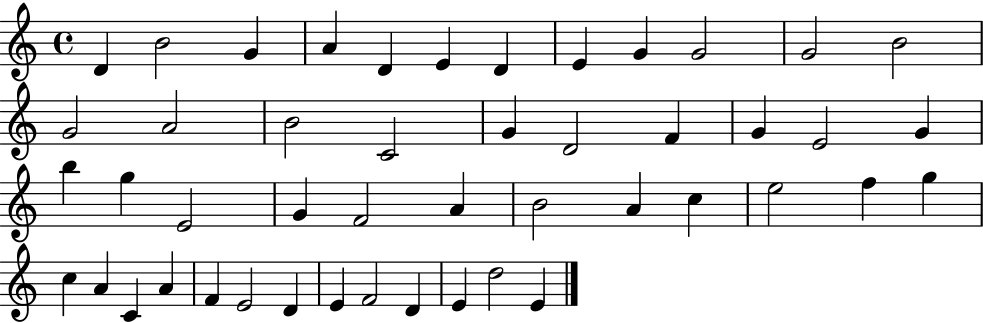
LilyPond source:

{
  \clef treble
  \time 4/4
  \defaultTimeSignature
  \key c \major
  d'4 b'2 g'4 | a'4 d'4 e'4 d'4 | e'4 g'4 g'2 | g'2 b'2 | \break g'2 a'2 | b'2 c'2 | g'4 d'2 f'4 | g'4 e'2 g'4 | \break b''4 g''4 e'2 | g'4 f'2 a'4 | b'2 a'4 c''4 | e''2 f''4 g''4 | \break c''4 a'4 c'4 a'4 | f'4 e'2 d'4 | e'4 f'2 d'4 | e'4 d''2 e'4 | \break \bar "|."
}